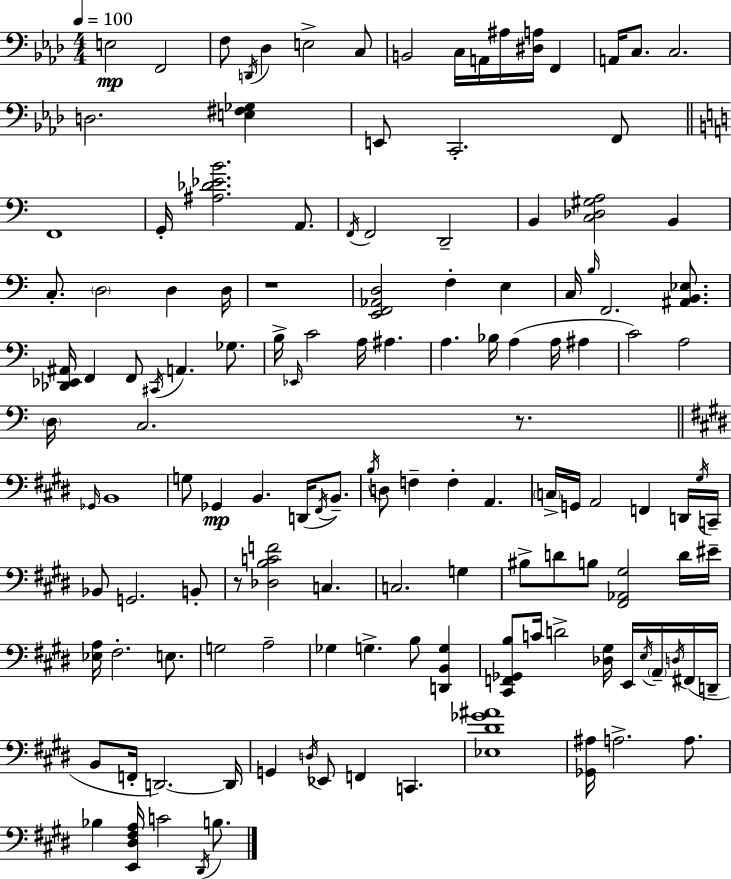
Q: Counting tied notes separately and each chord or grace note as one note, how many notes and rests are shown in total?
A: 135